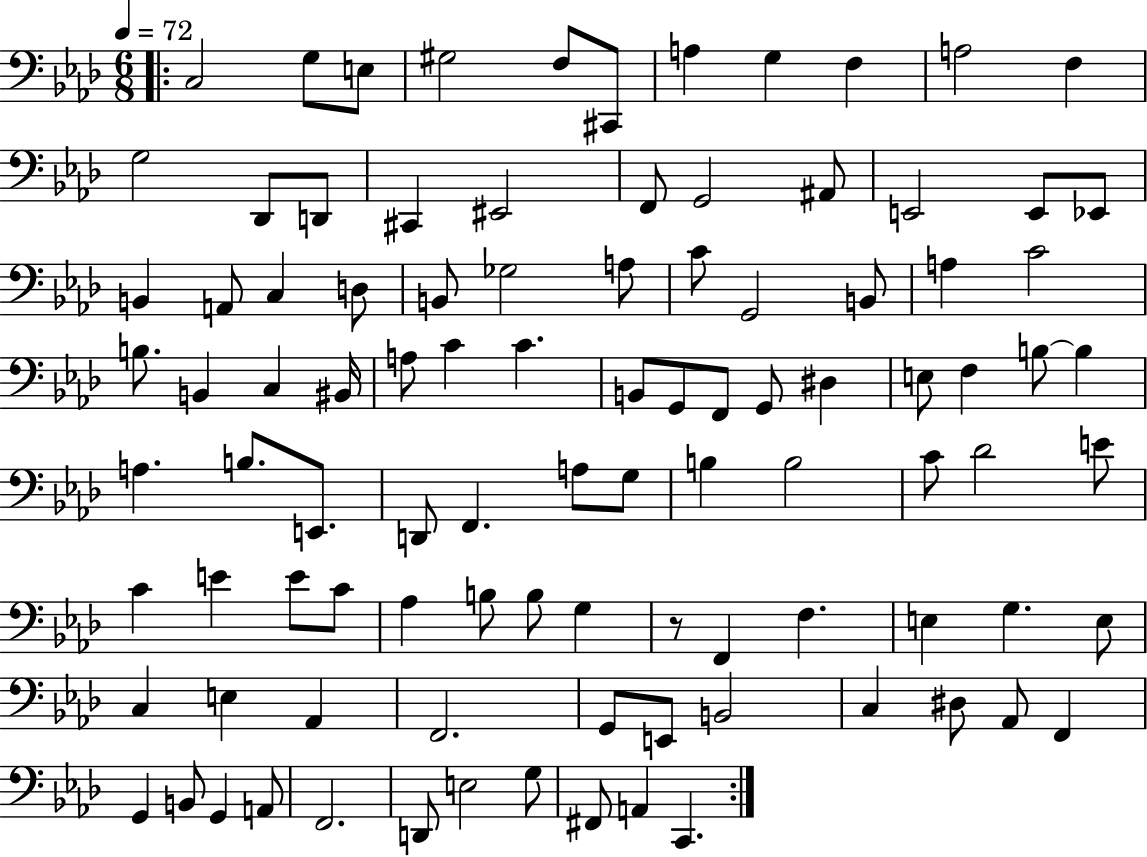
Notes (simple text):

C3/h G3/e E3/e G#3/h F3/e C#2/e A3/q G3/q F3/q A3/h F3/q G3/h Db2/e D2/e C#2/q E#2/h F2/e G2/h A#2/e E2/h E2/e Eb2/e B2/q A2/e C3/q D3/e B2/e Gb3/h A3/e C4/e G2/h B2/e A3/q C4/h B3/e. B2/q C3/q B#2/s A3/e C4/q C4/q. B2/e G2/e F2/e G2/e D#3/q E3/e F3/q B3/e B3/q A3/q. B3/e. E2/e. D2/e F2/q. A3/e G3/e B3/q B3/h C4/e Db4/h E4/e C4/q E4/q E4/e C4/e Ab3/q B3/e B3/e G3/q R/e F2/q F3/q. E3/q G3/q. E3/e C3/q E3/q Ab2/q F2/h. G2/e E2/e B2/h C3/q D#3/e Ab2/e F2/q G2/q B2/e G2/q A2/e F2/h. D2/e E3/h G3/e F#2/e A2/q C2/q.